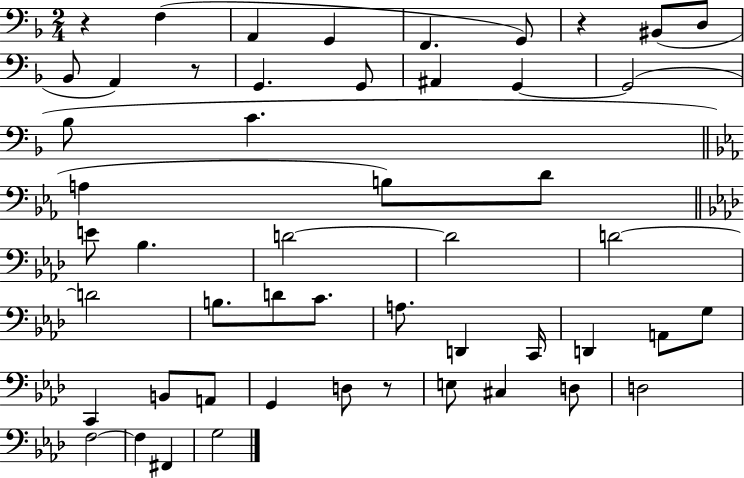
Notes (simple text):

R/q F3/q A2/q G2/q F2/q. G2/e R/q B#2/e D3/e Bb2/e A2/q R/e G2/q. G2/e A#2/q G2/q G2/h Bb3/e C4/q. A3/q B3/e D4/e E4/e Bb3/q. D4/h D4/h D4/h D4/h B3/e. D4/e C4/e. A3/e. D2/q C2/s D2/q A2/e G3/e C2/q B2/e A2/e G2/q D3/e R/e E3/e C#3/q D3/e D3/h F3/h F3/q F#2/q G3/h